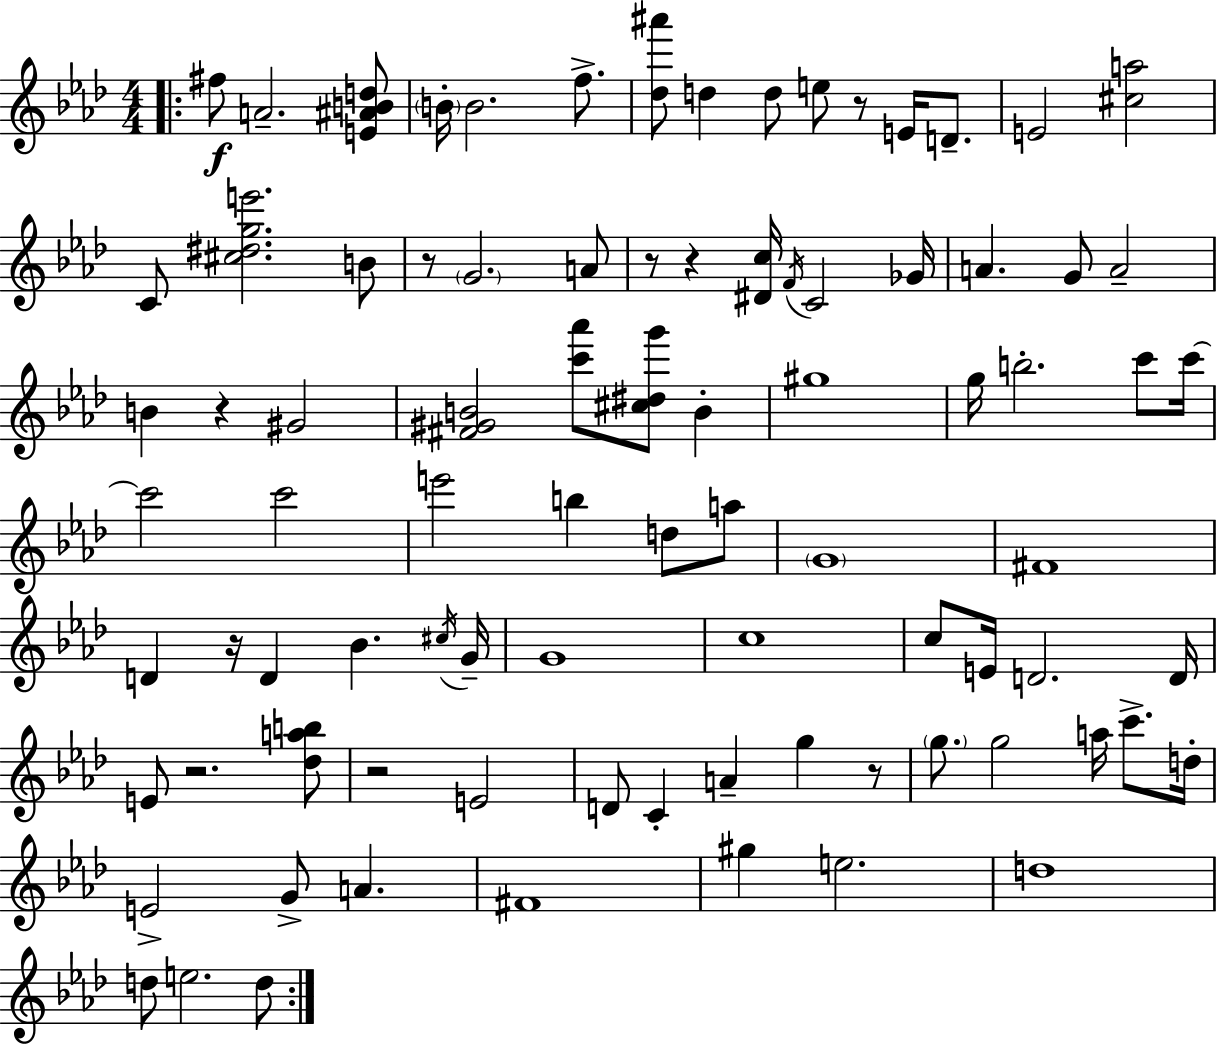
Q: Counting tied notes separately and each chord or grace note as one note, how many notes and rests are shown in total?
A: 87